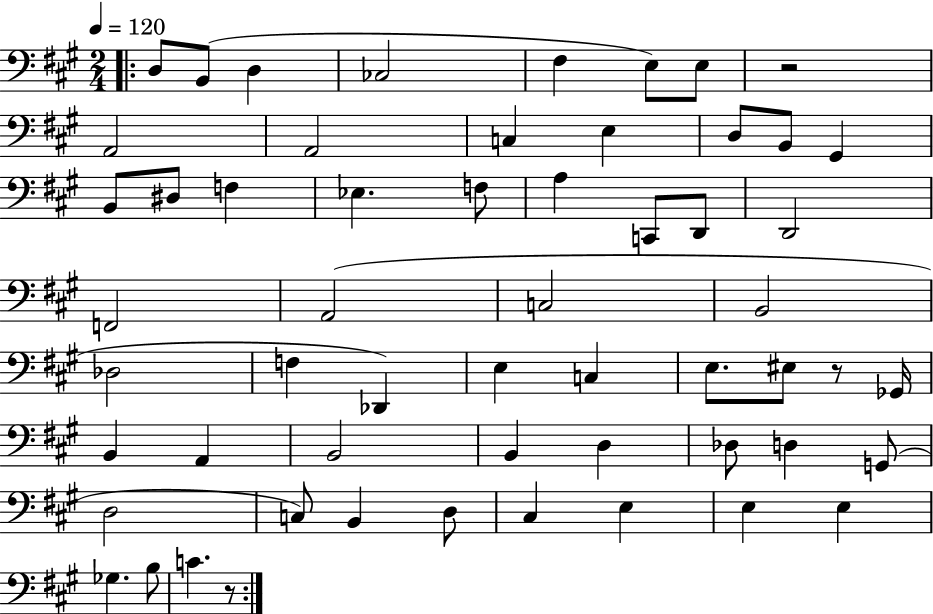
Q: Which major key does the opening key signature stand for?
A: A major